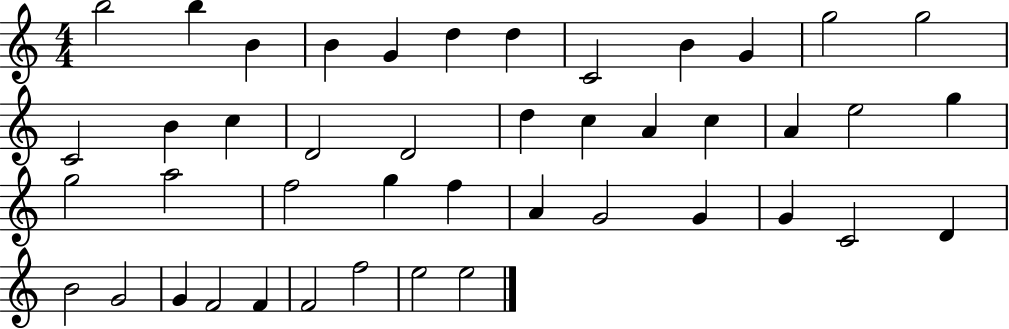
X:1
T:
M:4/4
L:1/8
K:C
b4 b2 B2 | B2 G2 d2 d2 | C4 B2 G2 | g4 g4 |
C4 B2 c2 | D4 D4 | d2 c2 A2 c2 | A2 e4 g2 |
g4 a4 | f4 g2 f2 | A2 G4 G2 | G2 C4 D2 |
B4 G4 | G2 F4 F2 | F4 f4 | e4 e4 |]